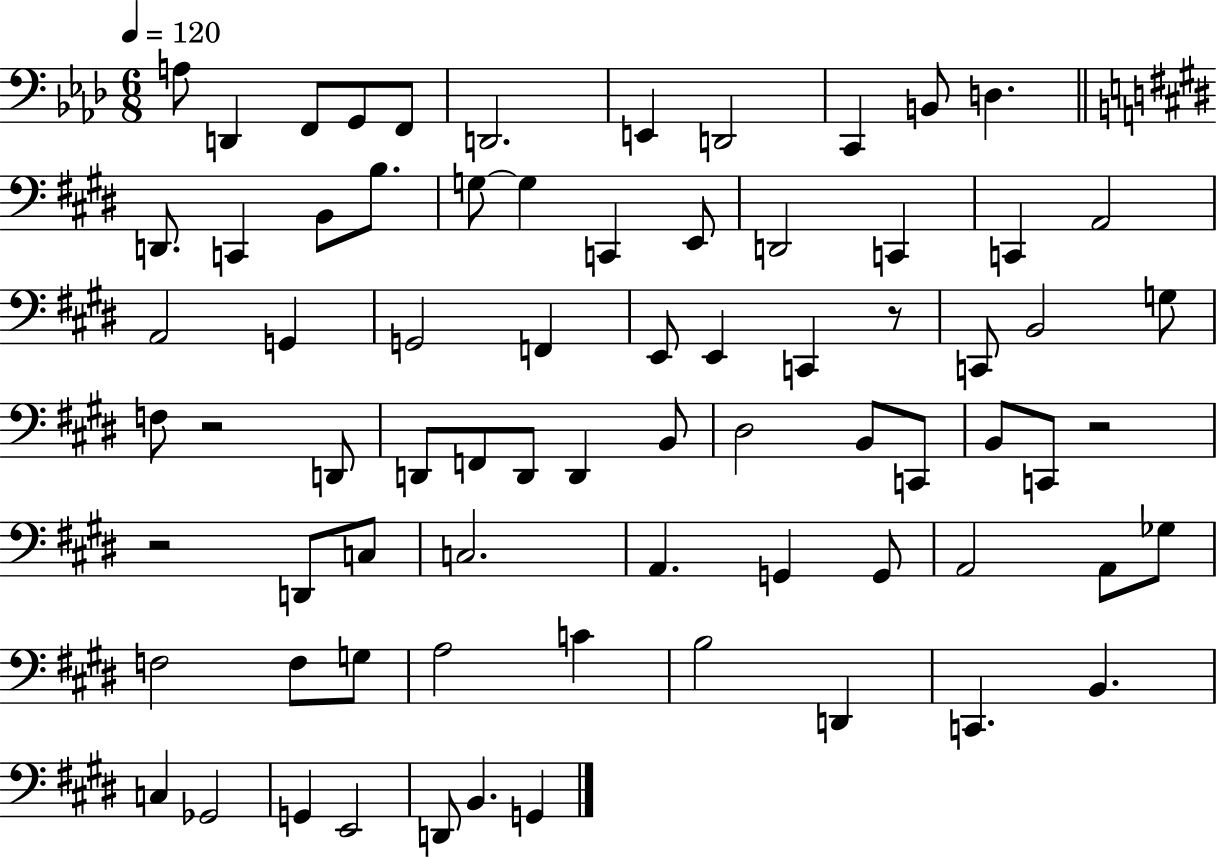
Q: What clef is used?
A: bass